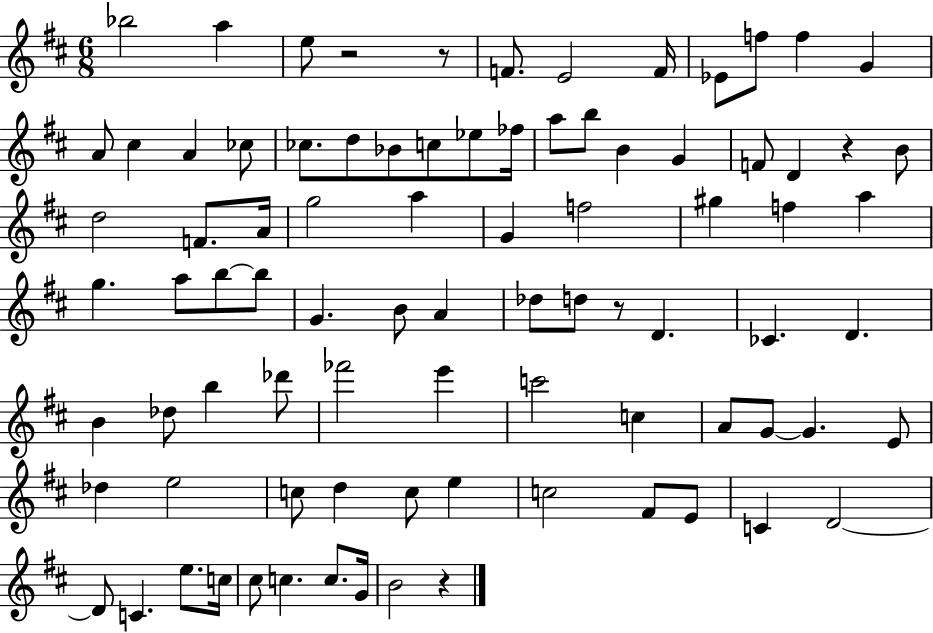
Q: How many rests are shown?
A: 5